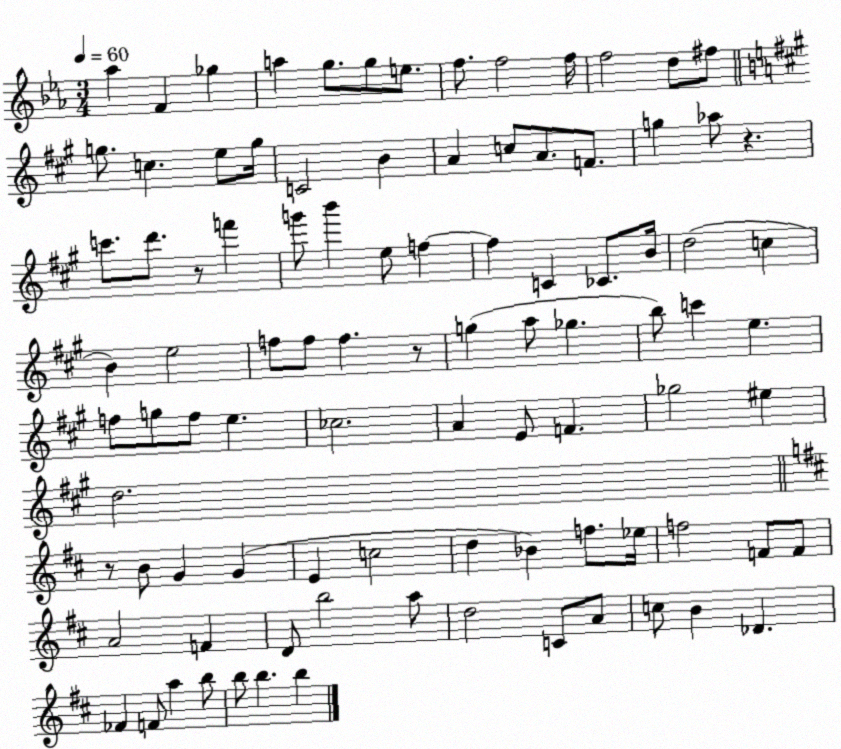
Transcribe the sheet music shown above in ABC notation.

X:1
T:
M:3/4
L:1/8
Q:1/4=60
K:Eb
a2 F2 _g2 | =a2 g3/2 g =e3/2 | f3/2 f4 f/2 | f4 d ^f ||
K:A
=g3/2 =c3 e =g/2 | =C4 B2 | A2 =c A3/2 =F3/2 | =g2 _a z3 |
=c'3/2 d'3/2 z =f'2 | =g' b'2 e =f2- | =f2 =C2 _C3/2 B/2 | (d4 =c2 |
B2) e4 | =f =f =f3 z | (=g2 a _g3 | b) =c'2 e3 |
=f =g =f e3 | _c6 | A2 E =F3 | _g4 ^e2 |
d6 ||
K:Bm
z B G2 (G2 | E2 =c4 | d2 _B2) =f3/2 _e/2 | =f4 =F =F |
A4 =F2 | D b4 a | d4 =C A | =c B2 _D3 |
_F2 =F a2 b | b b3 b2 |]